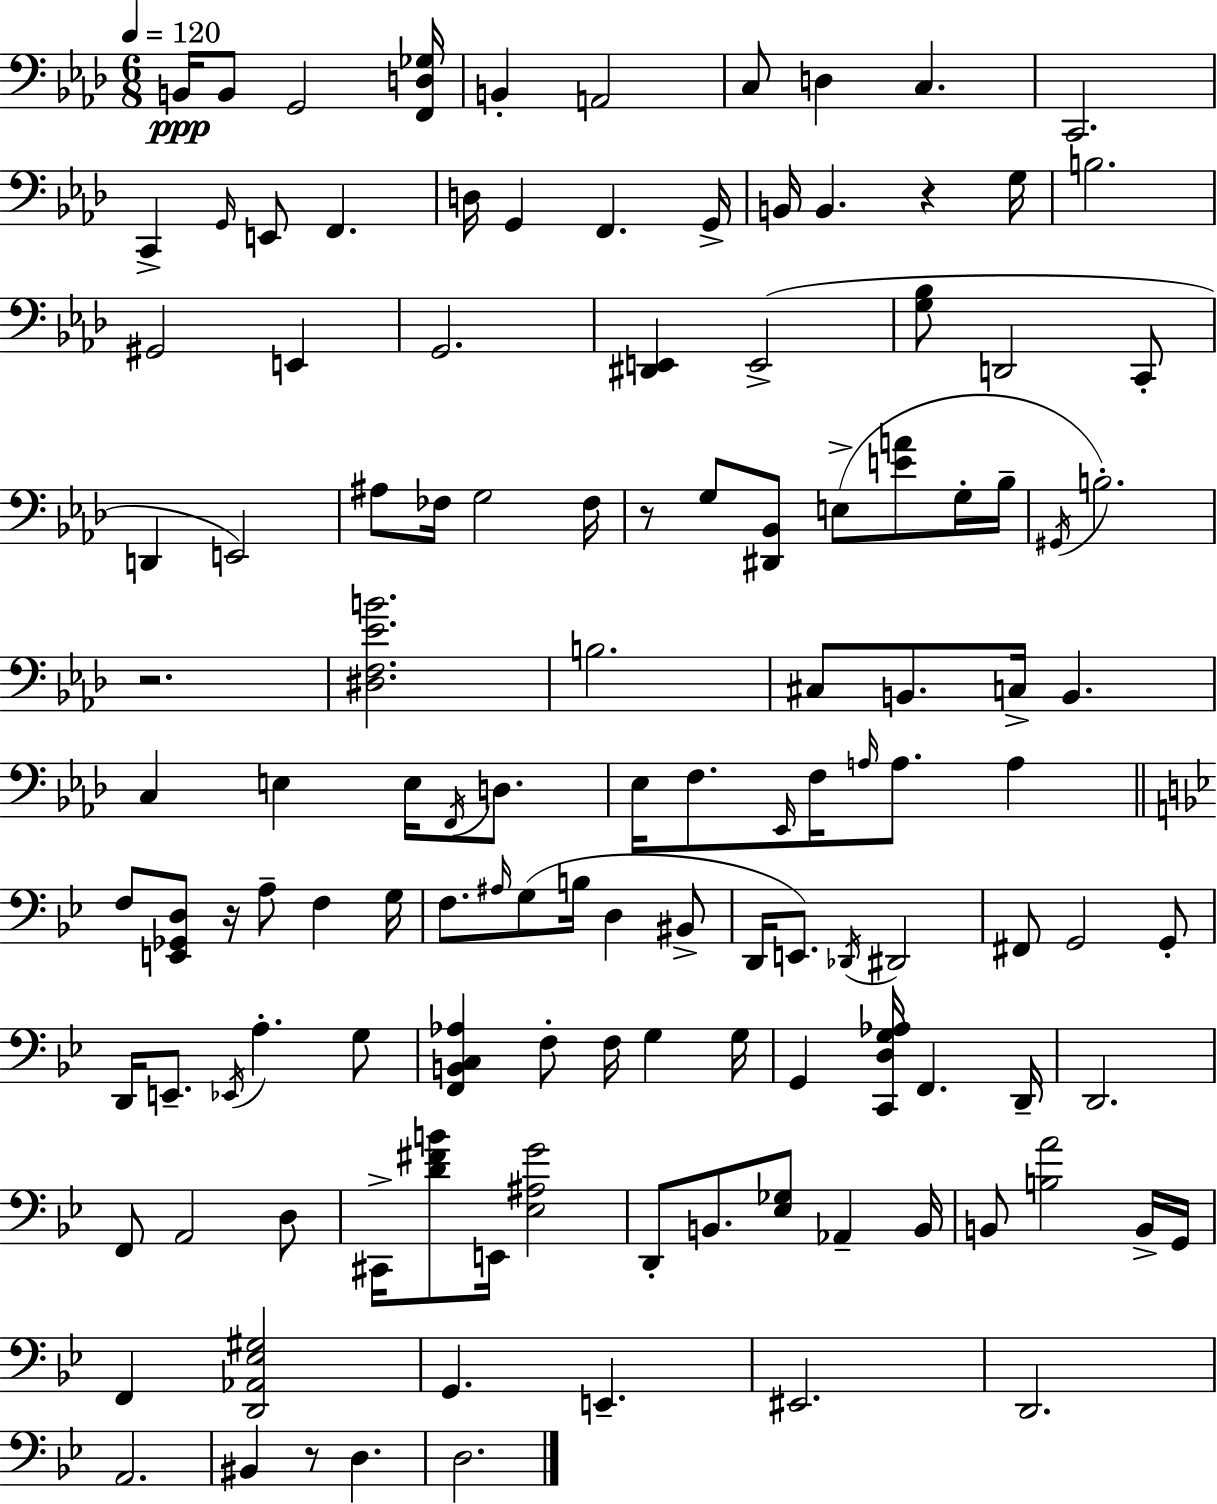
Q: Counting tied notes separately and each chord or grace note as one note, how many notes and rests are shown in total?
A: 126